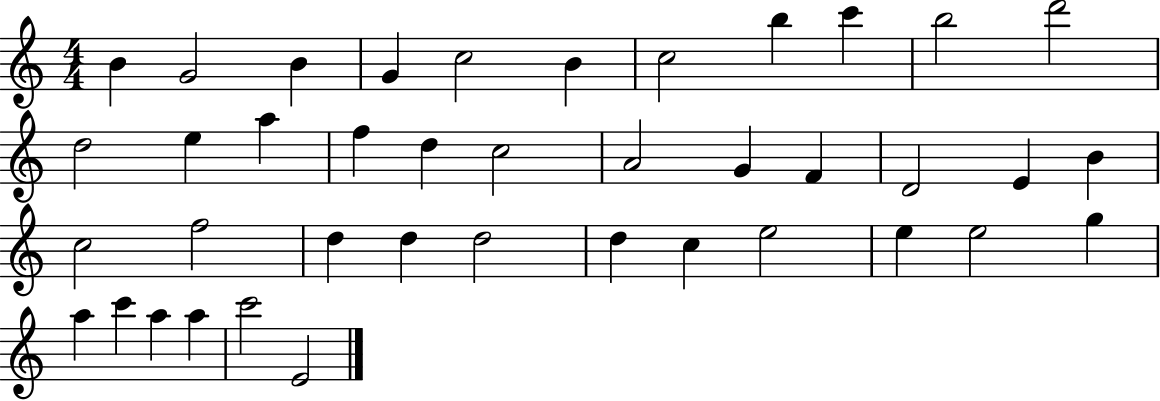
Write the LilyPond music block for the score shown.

{
  \clef treble
  \numericTimeSignature
  \time 4/4
  \key c \major
  b'4 g'2 b'4 | g'4 c''2 b'4 | c''2 b''4 c'''4 | b''2 d'''2 | \break d''2 e''4 a''4 | f''4 d''4 c''2 | a'2 g'4 f'4 | d'2 e'4 b'4 | \break c''2 f''2 | d''4 d''4 d''2 | d''4 c''4 e''2 | e''4 e''2 g''4 | \break a''4 c'''4 a''4 a''4 | c'''2 e'2 | \bar "|."
}